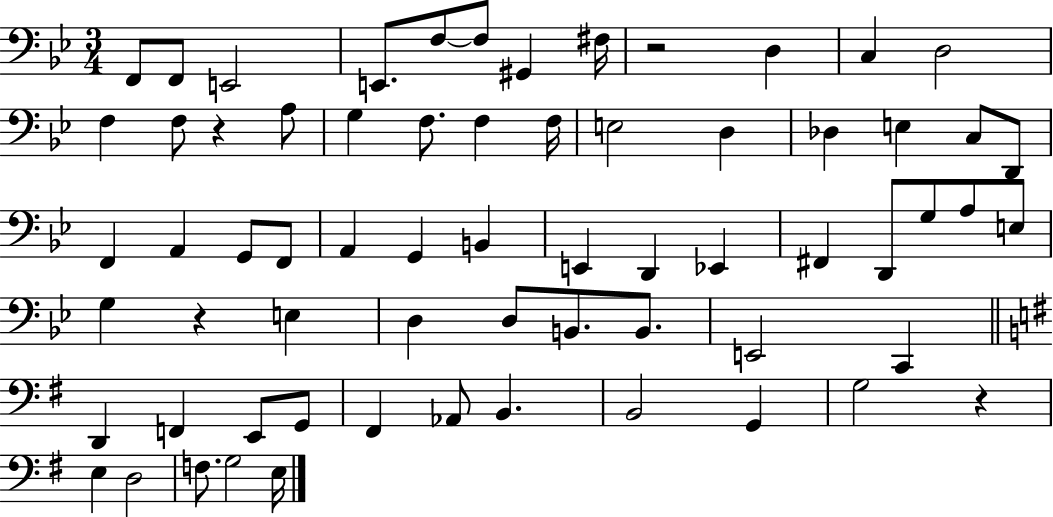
X:1
T:
M:3/4
L:1/8
K:Bb clef=bass
F,, F,, =E,,4 | =E,,3/2 F,- F, ^G,,2 ^F,/2 | z4 D,2 | C,2 D,4 |
F,2 F, z2 A, | G,2 F,3/2 F,2 F,/2 | =E,4 D,2 | _D,2 =E,2 C, =D,, |
F,,2 A,,2 G,, F,, | A,,2 G,,2 =B,,2 | =E,,2 D,,2 _E,,2 | ^F,,2 D,, G, A, =E, |
G,2 z2 =E,2 | D,2 D, =B,,3/2 =B,,3/2 | =E,,4 C,,2 ||
K:G clef=bass
D,,2 =F,,2 E,, G,, | F,,2 _A,, B,,3 | B,,4 G,,2 | G,4 z2 |
E,2 D,4 | =F,3/2 G,4 E,/2 |]